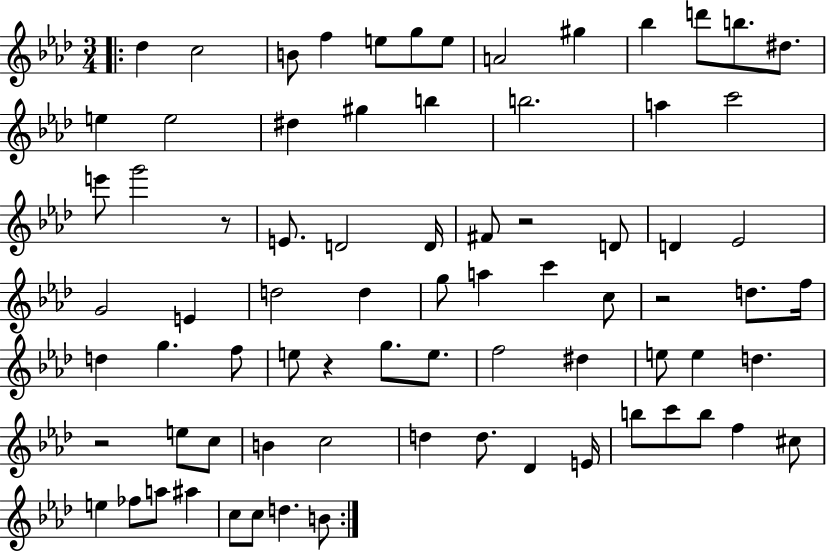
{
  \clef treble
  \numericTimeSignature
  \time 3/4
  \key aes \major
  \repeat volta 2 { \bar ".|:" des''4 c''2 | b'8 f''4 e''8 g''8 e''8 | a'2 gis''4 | bes''4 d'''8 b''8. dis''8. | \break e''4 e''2 | dis''4 gis''4 b''4 | b''2. | a''4 c'''2 | \break e'''8 g'''2 r8 | e'8. d'2 d'16 | fis'8 r2 d'8 | d'4 ees'2 | \break g'2 e'4 | d''2 d''4 | g''8 a''4 c'''4 c''8 | r2 d''8. f''16 | \break d''4 g''4. f''8 | e''8 r4 g''8. e''8. | f''2 dis''4 | e''8 e''4 d''4. | \break r2 e''8 c''8 | b'4 c''2 | d''4 d''8. des'4 e'16 | b''8 c'''8 b''8 f''4 cis''8 | \break e''4 fes''8 a''8 ais''4 | c''8 c''8 d''4. b'8 | }
}